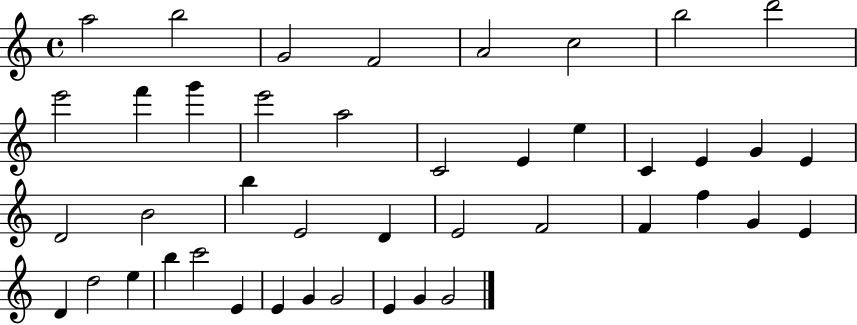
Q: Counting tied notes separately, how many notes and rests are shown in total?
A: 43